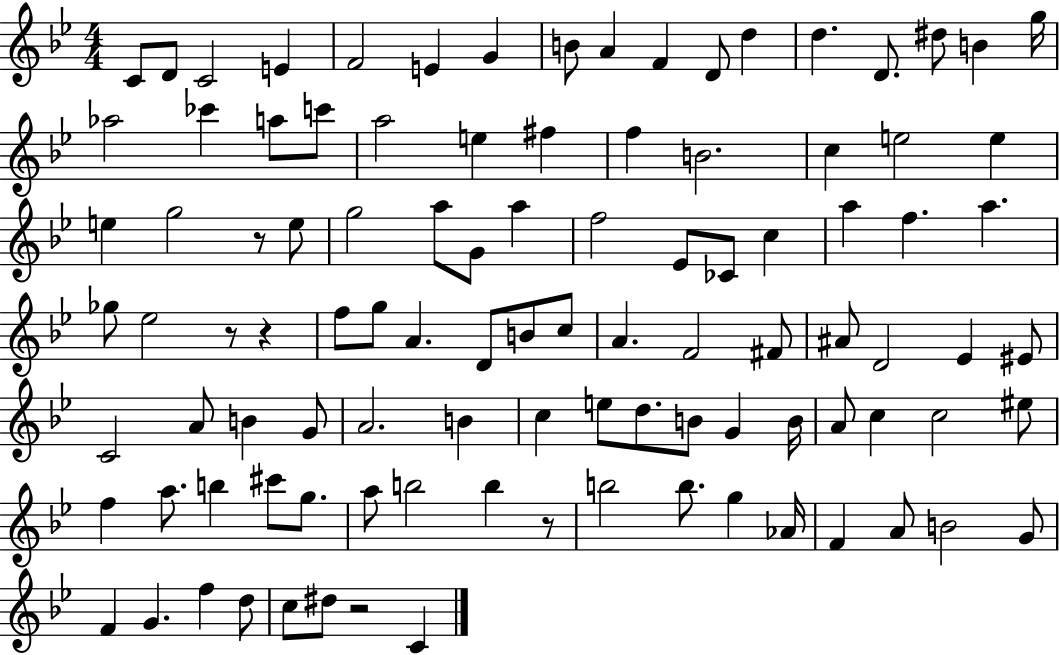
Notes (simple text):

C4/e D4/e C4/h E4/q F4/h E4/q G4/q B4/e A4/q F4/q D4/e D5/q D5/q. D4/e. D#5/e B4/q G5/s Ab5/h Cb6/q A5/e C6/e A5/h E5/q F#5/q F5/q B4/h. C5/q E5/h E5/q E5/q G5/h R/e E5/e G5/h A5/e G4/e A5/q F5/h Eb4/e Cb4/e C5/q A5/q F5/q. A5/q. Gb5/e Eb5/h R/e R/q F5/e G5/e A4/q. D4/e B4/e C5/e A4/q. F4/h F#4/e A#4/e D4/h Eb4/q E#4/e C4/h A4/e B4/q G4/e A4/h. B4/q C5/q E5/e D5/e. B4/e G4/q B4/s A4/e C5/q C5/h E#5/e F5/q A5/e. B5/q C#6/e G5/e. A5/e B5/h B5/q R/e B5/h B5/e. G5/q Ab4/s F4/q A4/e B4/h G4/e F4/q G4/q. F5/q D5/e C5/e D#5/e R/h C4/q